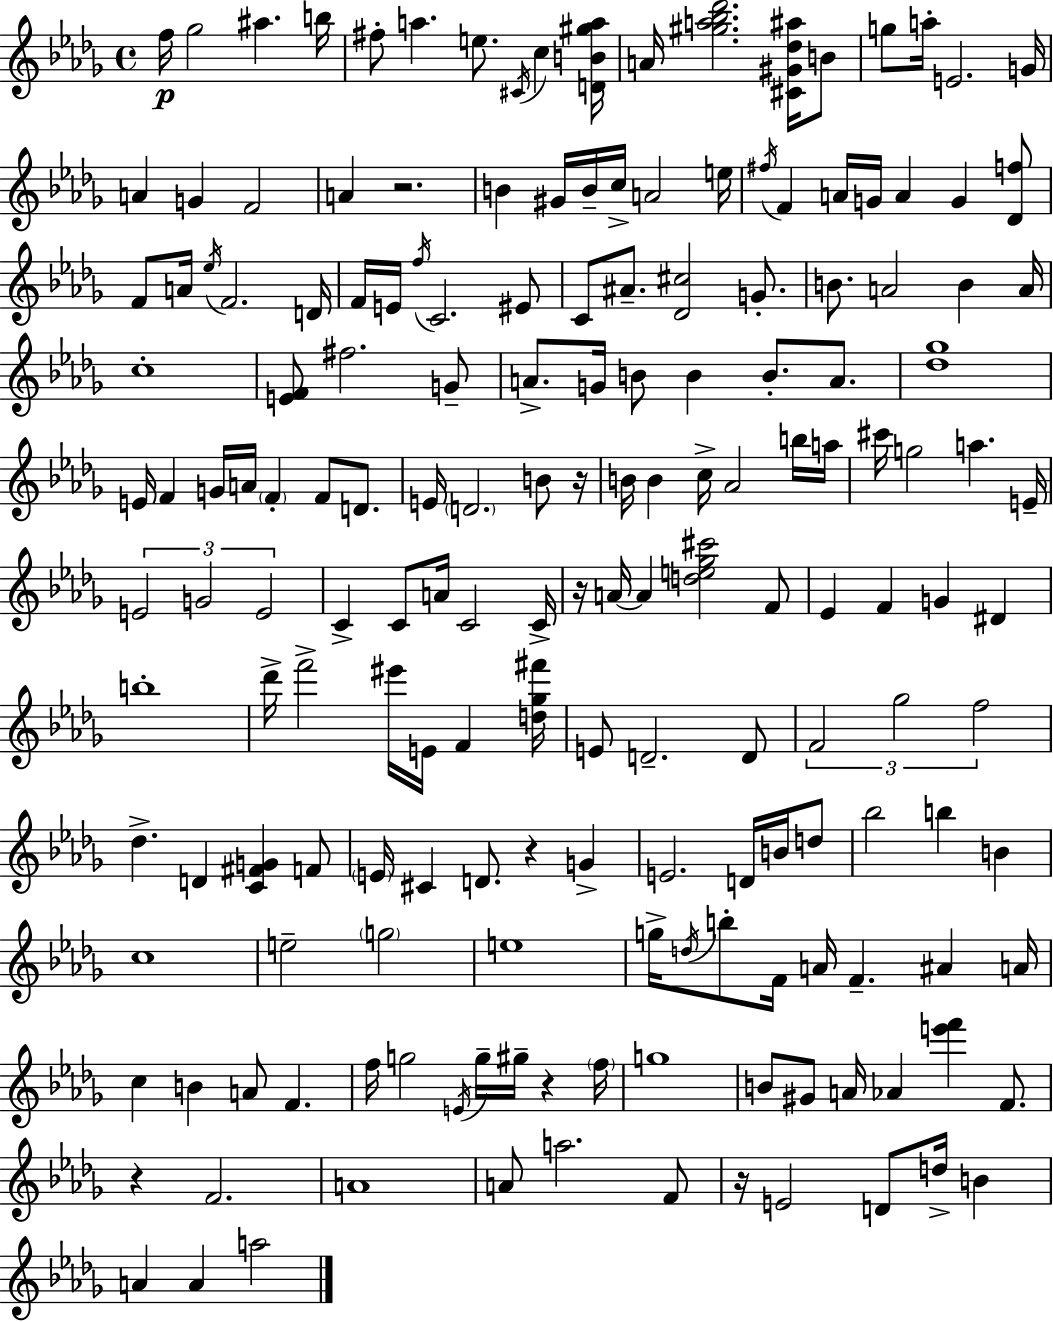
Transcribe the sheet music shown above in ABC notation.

X:1
T:
M:C
L:1/8
K:Bbm
!p!f/2 g4 ^a3 =b/2 | .^f =a3 =e3/2 {/^C/2} =c2 [=D=B^g=a]/2 | =A/2 [^g=abd']6 [^C^Gd^a]/2 =B | =g .=a/2 =E6 =G/2 |
=A2 =G2 F4 | =A2 z6 | =B2 ^G/2 !tenuto!=B/2 !accent!c/2 =A4 =e/2 | {/^f/2} =F2 =A/2 =G/2 =A2 =G2 [D=f] |
F =A/2 {/e/2} F6 =D/2 | F/2 =E/2 {/f/2} C6 ^E | C !tenuto!^A3/2 [D^c]4 .=G3/2 | =B3/2 =A4 =B2 =A/2 |
.c8 | [=EF] ^f6 !tenuto!=G | !accent!=A3/2 =G/2 =B =B2 .=B3/2 =A3/2 | [dg]8 |
=E/2 F2 =G/2 =A/2 .F2 F =D3/2 | =E/2 =D6 =B z/2 | =B/2 =B2 !accent!c/2 A4 =b/2 =a/2 | ^c'/2 =g4 =a3 !tenuto!=E/2 |
(3=E4 =G4 =E4 | !accent!C2 C =A/2 C4 !accent!C/2 | z/2 =A/2- =A2 [=d=eg^c']4 F | E2 F2 =G2 ^D2 |
.=b8 | !accent!d'/2 !accent!f'4 ^e'/2 =E/2 F2 [=dg^f']/2 | =E !tenuto!=D6 =D | (3F4 g4 f4 |
!accent!d3 =D2 [C^F=G]2 =F | =E/2 ^C2 =D3/2 z2 !accent!=G2 | =E6 =D/2 =B/2 =d | b4 =b2 =B2 |
c8 | !tenuto!=e4 =g4 | =e8 | !accent!=g/2 {/=d/2} .=b F/2 =A/2 !tenuto!F3 ^A2 =A/2 |
c2 =B2 =A F3 | f/2 =g4 {/=E/2} !tenuto!=g/2 !tenuto!^g/2 z2 f/2 | =g8 | =B ^G =A/2 _A2 [=e'f']2 F3/2 |
z2 F6 | =A8 | =A =a6 F | z/2 =E4 =D !accent!=d/2 =B2 |
=A2 =A2 =a4 |]